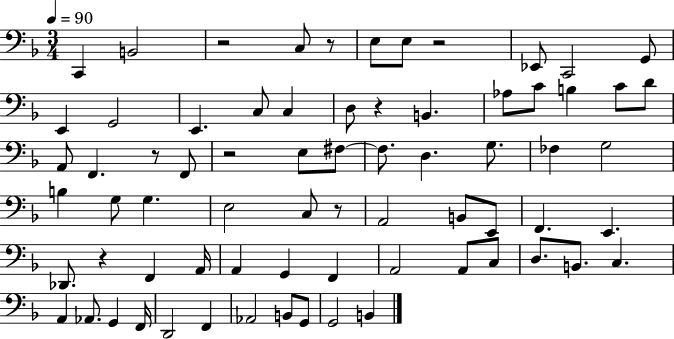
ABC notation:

X:1
T:
M:3/4
L:1/8
Q:1/4=90
K:F clef=bass
C,,2 =B,,4 | z4 C, z | E, E, z4 | _E,, C,,4 G,, |
E,,2 G,,4 | E,,3 C, C,2 | D, z2 =B,,3 | _A, C =B,2 C D |
A,, F,,3 z F,, | z4 E, ^F,- | ^F,3/2 D,3 G,3/2 | _F,2 G,4 |
=B,2 G, G,3 | E,4 C, z | A,,4 =B,, E,, | F,,3 E,,3 |
_D,,3/2 z2 F,,2 A,,/2 | A,,2 G,,2 F,,2 | A,,4 A,, C, | D,3/2 =B,,3/2 C,3 |
A,,2 _A,,3/2 G,,2 F,,/2 | D,,4 F,,2 | _A,,4 =B,, G,, | G,,4 =B,,2 |]